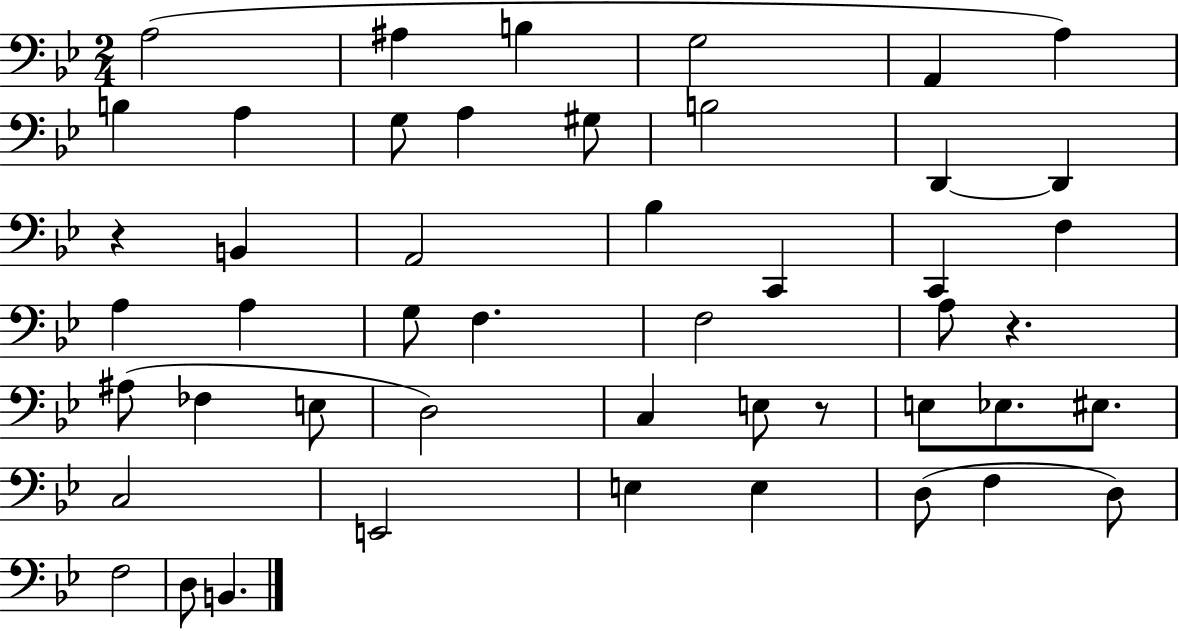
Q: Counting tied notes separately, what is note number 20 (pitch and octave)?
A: F3